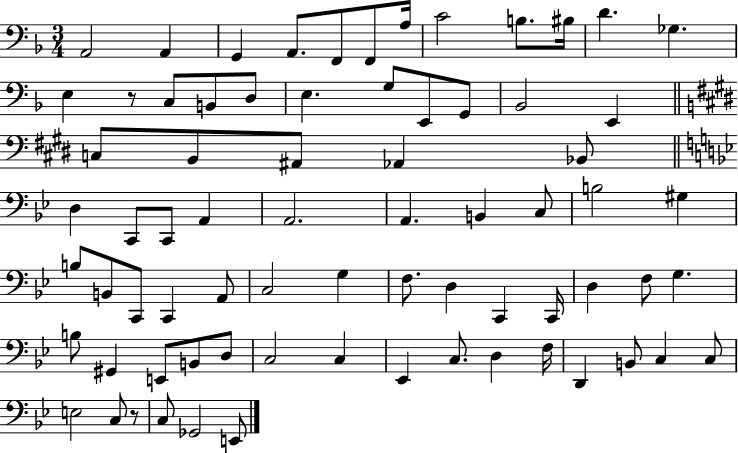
X:1
T:
M:3/4
L:1/8
K:F clef=bass
A,,4 A,,2 | G,,2 A,,3/2 F,, F,, A,/2 | C4 =B,3/2 ^B,/2 | D3 _G,3 |
E,2 z C, =B,, D, | E,3 G, E,, G,, | B,,4 E,,2 ||
K:E clef=bass
=C, B,, ^A,, _A,,2 _B,, ||
K:Gm clef=bass
D,2 C,, C,, A,,2 | A,,6 | A,,3 =B,,2 C, | =B,4 ^G,2 |
=B, =B,, C,, C,,2 A,, | C,4 G,2 | F,3/2 D,2 C,,2 C,,/2 | D,2 F, G,3 |
=B, ^G,,2 =E,, =B,, D, | C,4 C,2 | E,,2 C,3/2 D,2 F,/2 | D,,2 =B,, C,2 C, |
=E,4 C, z | C, _G,,4 =E,, |]